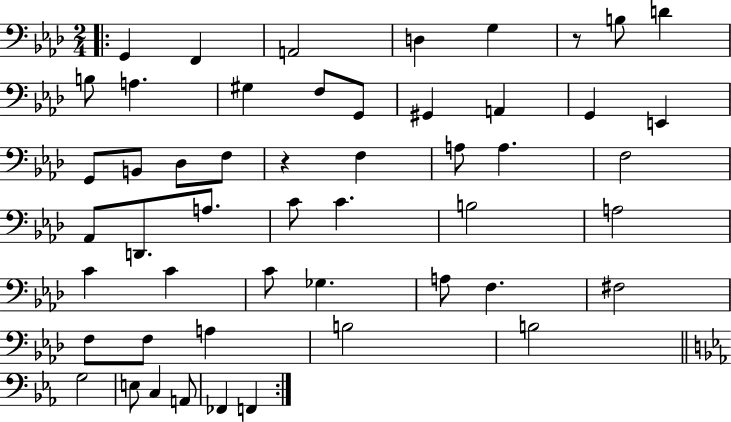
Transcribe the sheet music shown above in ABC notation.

X:1
T:
M:2/4
L:1/8
K:Ab clef=bass
|: G,,2 F,,2 | =A,,4 | =D,2 G,2 | z =B, =D2 |
=B, =A,3 | ^G,2 F, =G,, | ^G,,2 =A,,2 | G,,2 =E,,2 |
G,, =B,, D, F, | z2 F,2 | =A, =A,3 | F,4 |
A,, =D,,3/2 =A,3/2 | C C3 | =B,4 | =A,4 |
C2 C2 | C _G,3 | =A, F,3 | ^F,4 |
F, F, =A,2 | =B,4 | =B,4 ||
K:Eb clef=bass
G,4 | =E, C,2 =A,, | _F,,2 =F,,2 :|